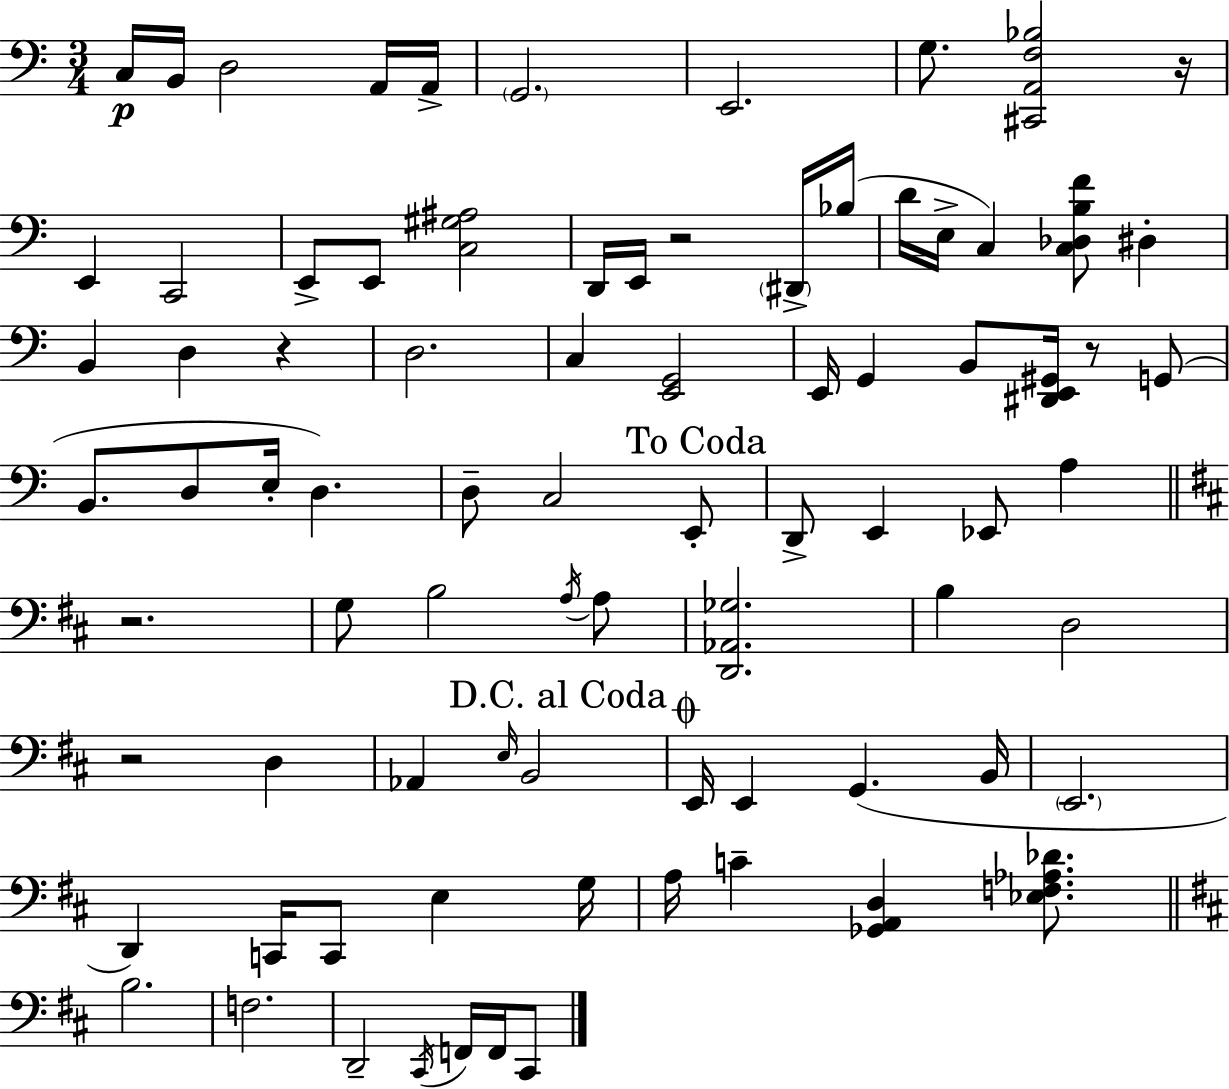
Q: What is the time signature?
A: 3/4